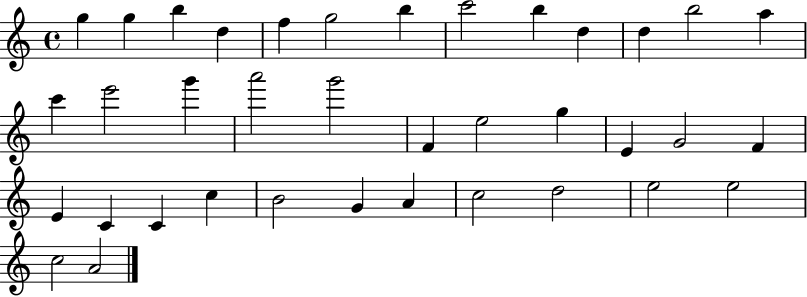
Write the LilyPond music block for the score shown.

{
  \clef treble
  \time 4/4
  \defaultTimeSignature
  \key c \major
  g''4 g''4 b''4 d''4 | f''4 g''2 b''4 | c'''2 b''4 d''4 | d''4 b''2 a''4 | \break c'''4 e'''2 g'''4 | a'''2 g'''2 | f'4 e''2 g''4 | e'4 g'2 f'4 | \break e'4 c'4 c'4 c''4 | b'2 g'4 a'4 | c''2 d''2 | e''2 e''2 | \break c''2 a'2 | \bar "|."
}